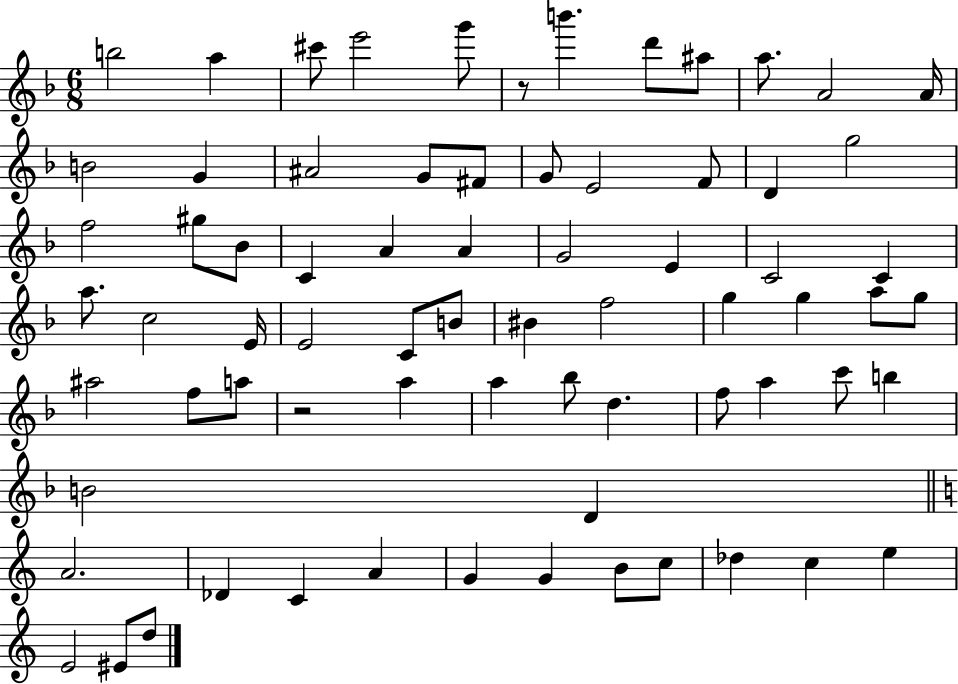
B5/h A5/q C#6/e E6/h G6/e R/e B6/q. D6/e A#5/e A5/e. A4/h A4/s B4/h G4/q A#4/h G4/e F#4/e G4/e E4/h F4/e D4/q G5/h F5/h G#5/e Bb4/e C4/q A4/q A4/q G4/h E4/q C4/h C4/q A5/e. C5/h E4/s E4/h C4/e B4/e B#4/q F5/h G5/q G5/q A5/e G5/e A#5/h F5/e A5/e R/h A5/q A5/q Bb5/e D5/q. F5/e A5/q C6/e B5/q B4/h D4/q A4/h. Db4/q C4/q A4/q G4/q G4/q B4/e C5/e Db5/q C5/q E5/q E4/h E#4/e D5/e